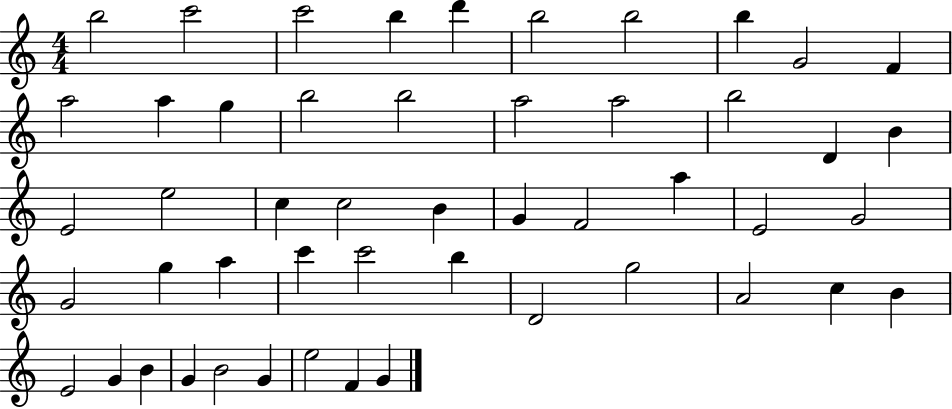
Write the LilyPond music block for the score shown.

{
  \clef treble
  \numericTimeSignature
  \time 4/4
  \key c \major
  b''2 c'''2 | c'''2 b''4 d'''4 | b''2 b''2 | b''4 g'2 f'4 | \break a''2 a''4 g''4 | b''2 b''2 | a''2 a''2 | b''2 d'4 b'4 | \break e'2 e''2 | c''4 c''2 b'4 | g'4 f'2 a''4 | e'2 g'2 | \break g'2 g''4 a''4 | c'''4 c'''2 b''4 | d'2 g''2 | a'2 c''4 b'4 | \break e'2 g'4 b'4 | g'4 b'2 g'4 | e''2 f'4 g'4 | \bar "|."
}